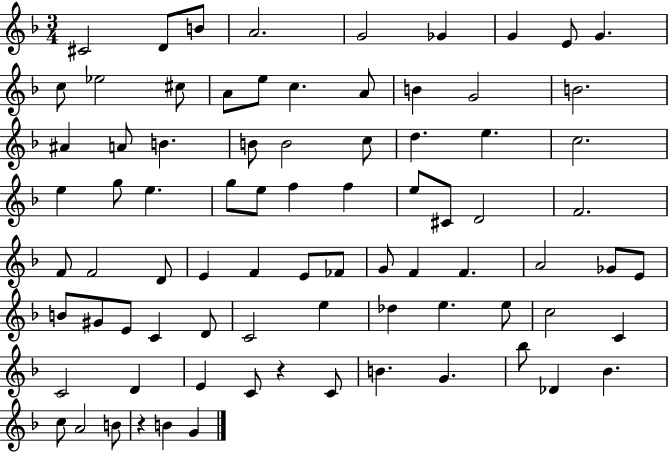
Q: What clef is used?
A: treble